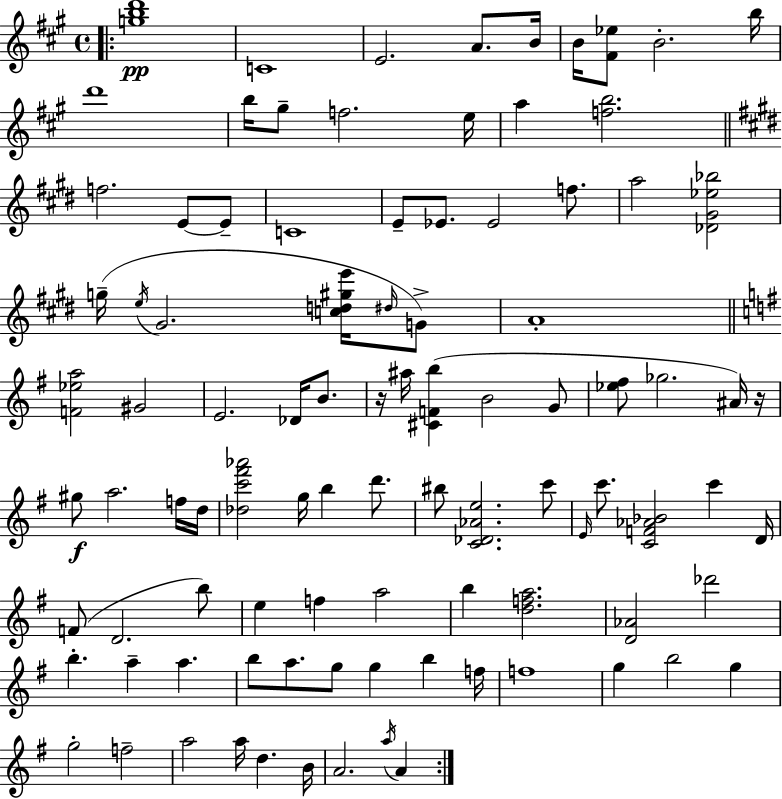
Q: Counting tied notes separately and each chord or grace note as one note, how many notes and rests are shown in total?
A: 95